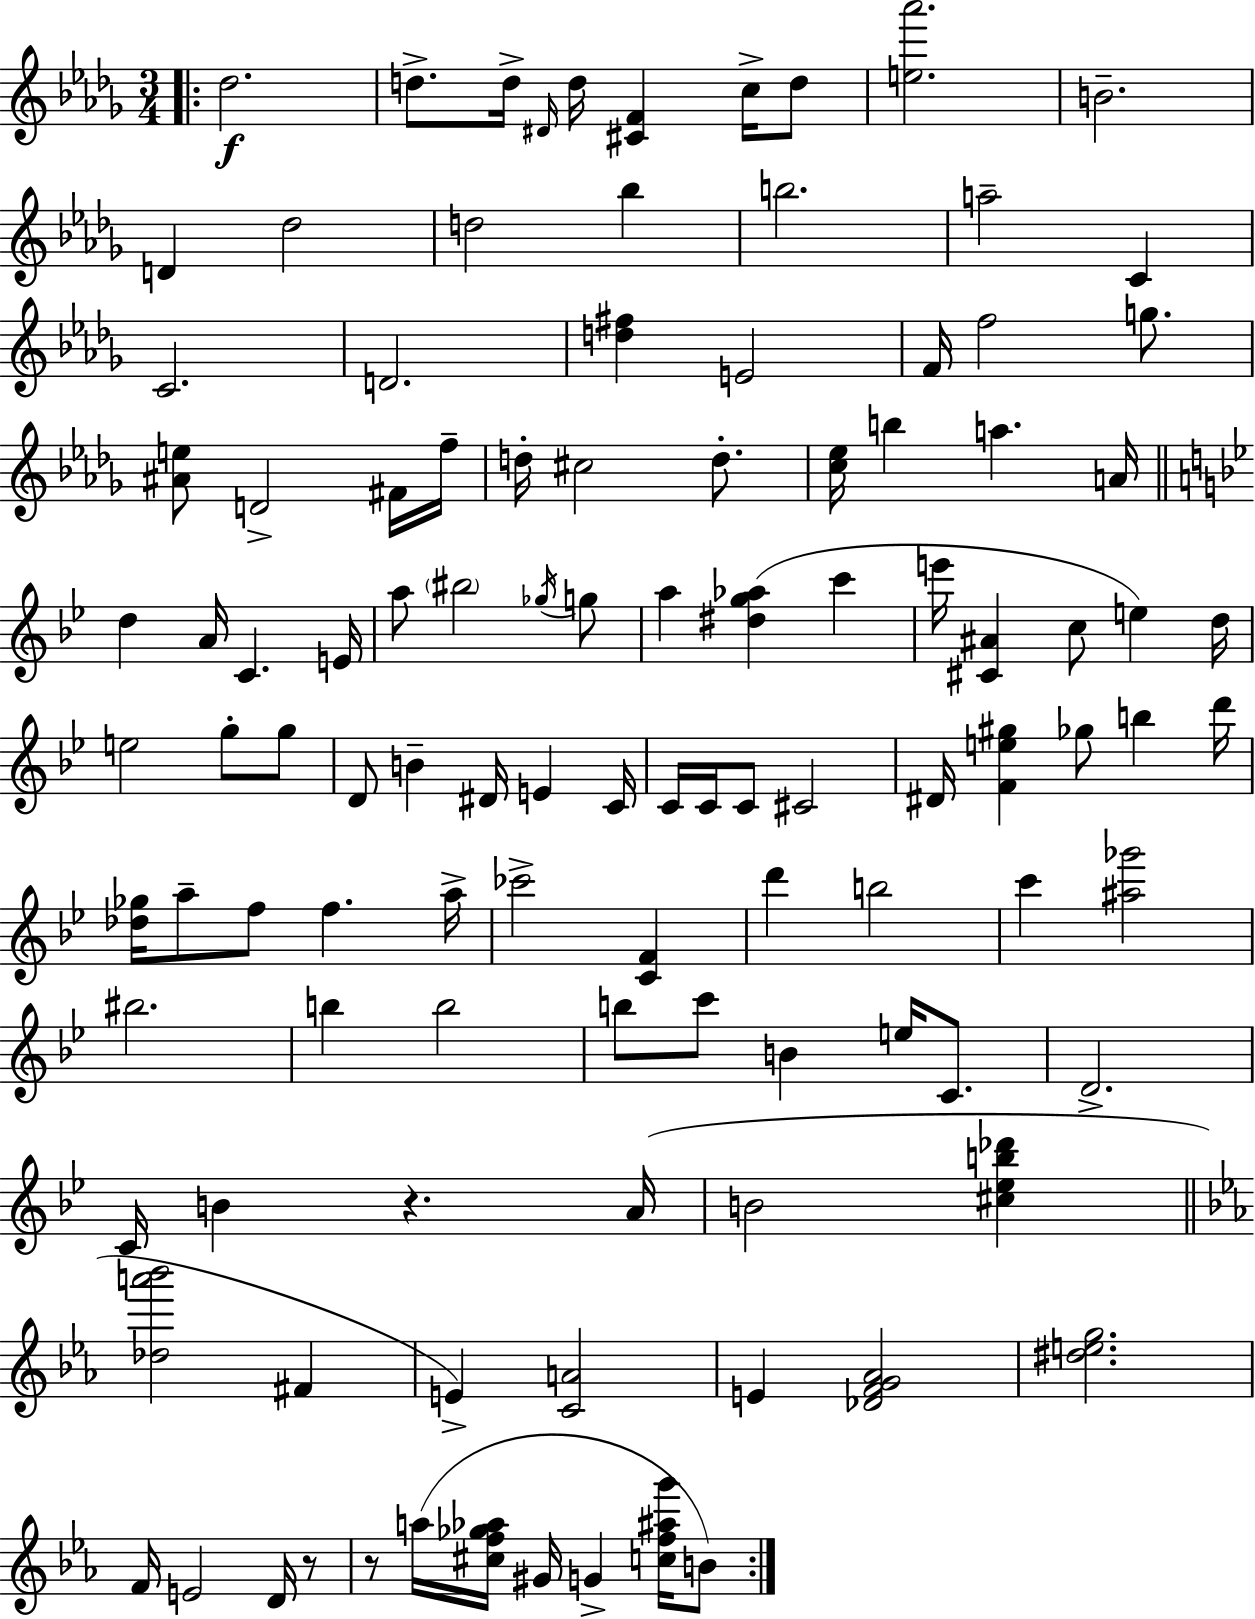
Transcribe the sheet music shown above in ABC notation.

X:1
T:
M:3/4
L:1/8
K:Bbm
|: !f!d6 | !accent!=d3/2 !accent!=d/2 {^D/2} =d/2 [^CF]2 !accent!=c/2 =d | [=ea']6 | !tenuto!=B6 |
=D2 _d4 | =d4 b2 | =b6 | !tenuto!=a4 C2 |
C6 | =D6 | [=d^f]2 =E4 | F/2 f4 =g3/2 |
[^A=e] !accent!=D4 ^F/2 !tenuto!=f/2 | .=d/2 ^c4 .=d3/2 | [ce]/2 =b2 =a3 =A/2 ||
K:Bb
d2 A/2 C3 =E/2 | a ^b4 {/_g/2} =g | a2 ([^dg_a]2 c'2 | =e'/2 [^C^A]2 =c =e2) d/2 |
=e4 .g g | D !tenuto!=B2 ^D/2 =E2 C/2 | C/2 C/2 C ^C4 | ^D/2 [F=e^g]2 _g =b2 =d'/2 |
[_d_g]/2 !tenuto!a f f3 !accent!a/2 | !accent!_c'4 [=CF]2 | d'2 =b4 | c'2 [^a_g']4 |
^b6 | =b2 =b4 | =b c' =B2 =e/2 C3/2 | !accent!D6 |
C/2 =B2 z3 (A/2 | =B4 [^ce=b_d']2 ||
K:Cm
[_d=a'b']4 ^F2 | !accent!=E2) [C=A]4 | =E2 [_DFGA]4 | [^d=eg]6 |
F/2 =E4 D/2 z | z (=a/2 [^cf_g_a]/2 ^G/2 !accent!=G2 [=cf^a=g']/2 =B) :|